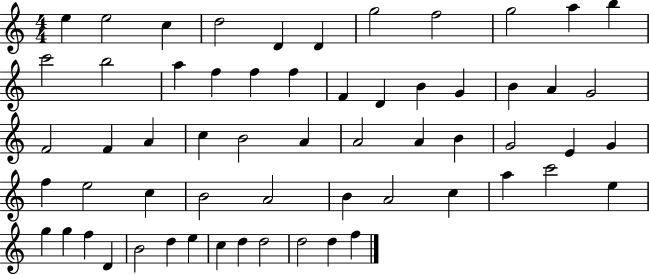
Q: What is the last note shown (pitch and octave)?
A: F5